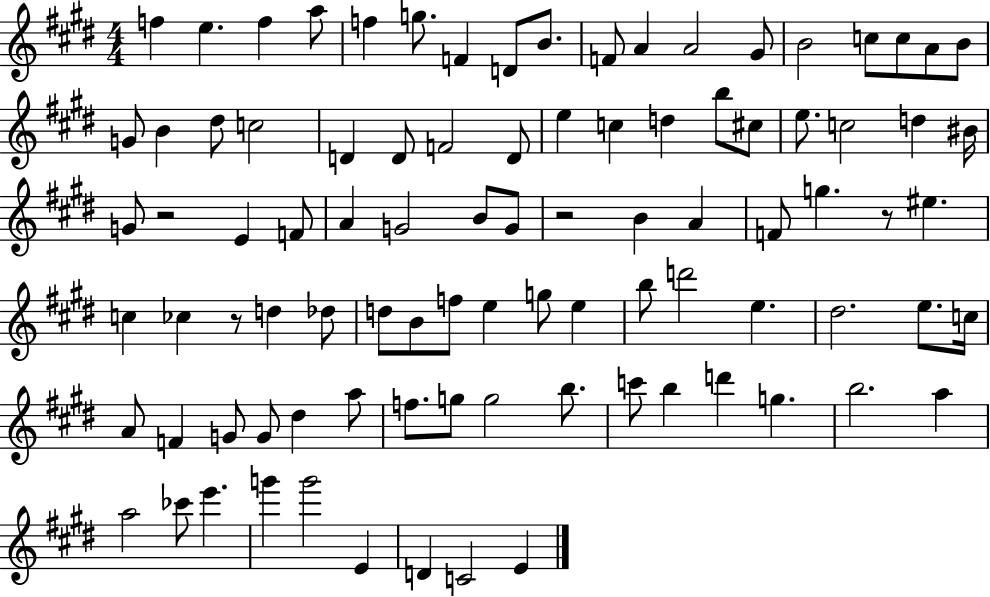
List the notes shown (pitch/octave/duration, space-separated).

F5/q E5/q. F5/q A5/e F5/q G5/e. F4/q D4/e B4/e. F4/e A4/q A4/h G#4/e B4/h C5/e C5/e A4/e B4/e G4/e B4/q D#5/e C5/h D4/q D4/e F4/h D4/e E5/q C5/q D5/q B5/e C#5/e E5/e. C5/h D5/q B#4/s G4/e R/h E4/q F4/e A4/q G4/h B4/e G4/e R/h B4/q A4/q F4/e G5/q. R/e E#5/q. C5/q Cb5/q R/e D5/q Db5/e D5/e B4/e F5/e E5/q G5/e E5/q B5/e D6/h E5/q. D#5/h. E5/e. C5/s A4/e F4/q G4/e G4/e D#5/q A5/e F5/e. G5/e G5/h B5/e. C6/e B5/q D6/q G5/q. B5/h. A5/q A5/h Cb6/e E6/q. G6/q G6/h E4/q D4/q C4/h E4/q